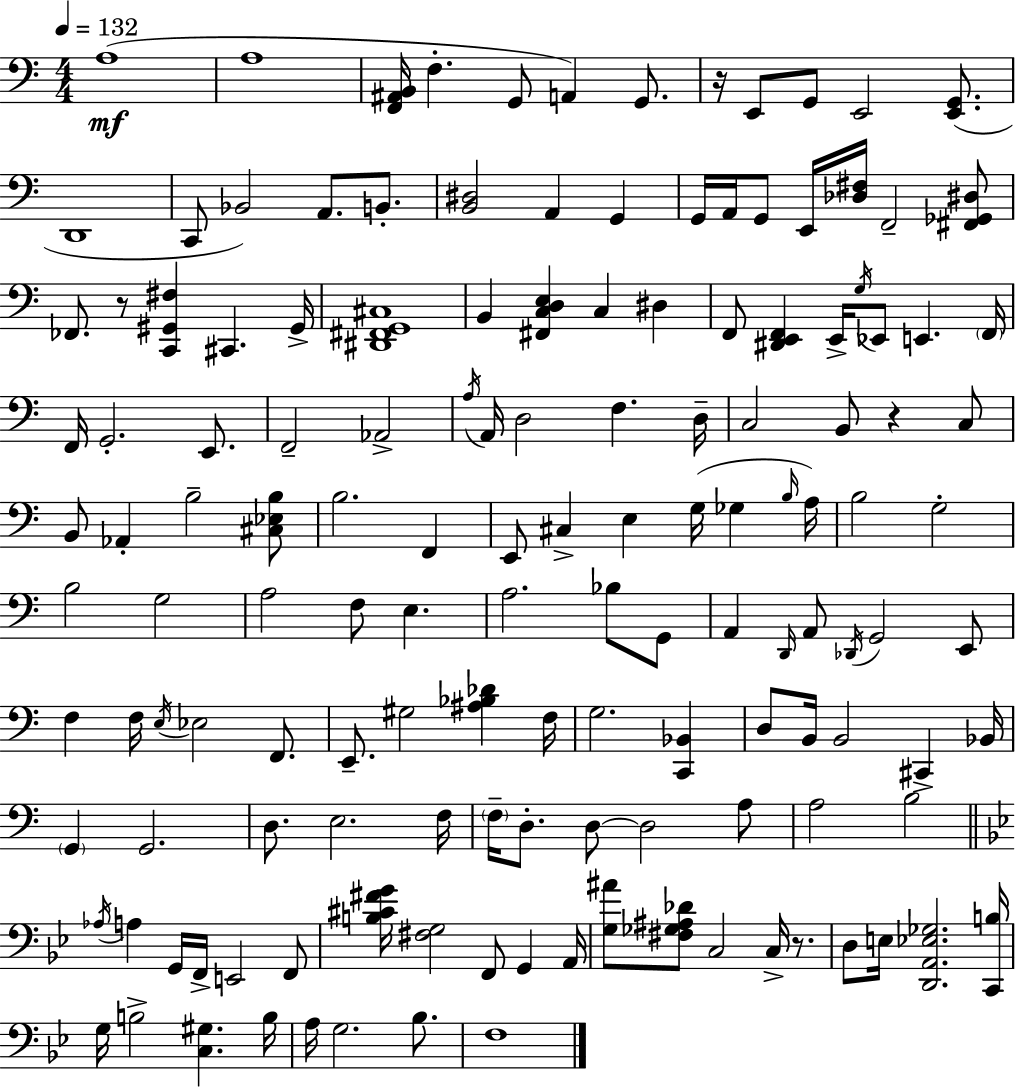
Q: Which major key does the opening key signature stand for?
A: C major